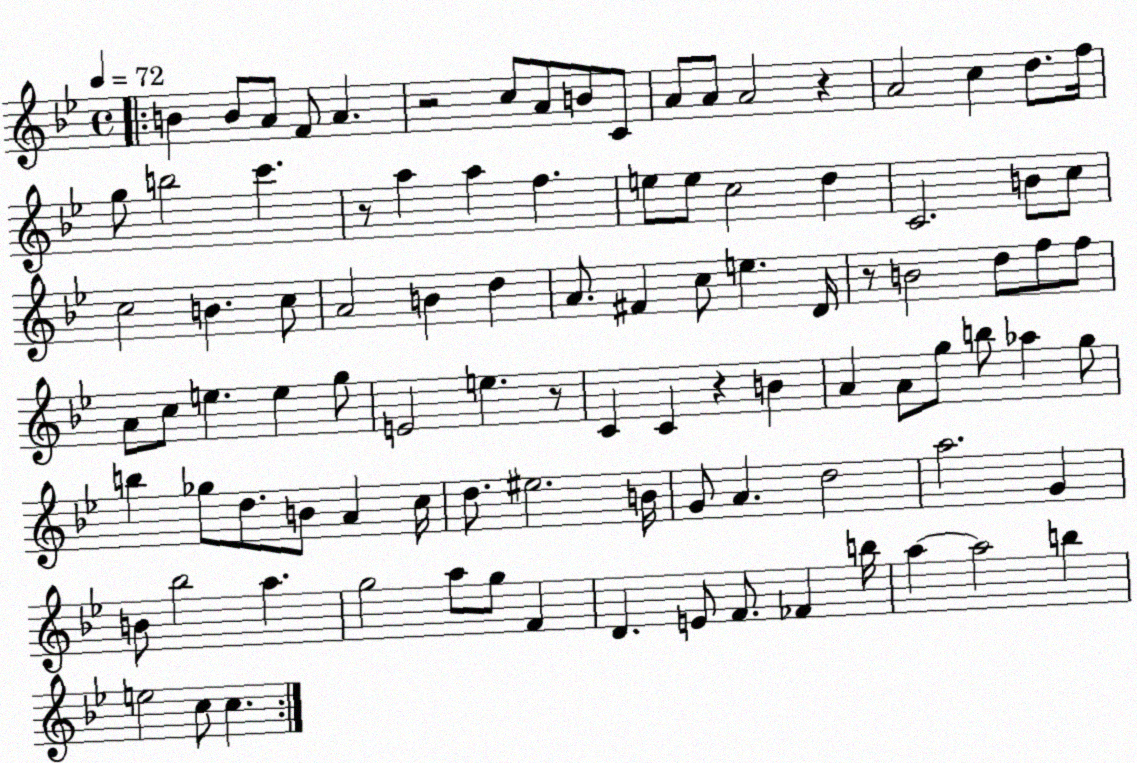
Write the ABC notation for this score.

X:1
T:
M:C
L:1/8
Q:1/4=72
K:Bb
|: =B2 =B A F A3 | z4 c A =B C | A A A4 z2 | A4 c2 d3/2 f/2 |
g =b4 c'3 | z a2 a2 f3 | =e =e c4 d2 | C6 =B c |
c4 =B3 c | A4 =B2 d2 | A3/2 ^F2 c =e3 D/2 | z =B4 d f f |
A c =e3 =e2 g | =E4 =e3 z | C2 C2 z2 =B2 | A2 A g =b _a2 g |
=b2 _g d3/2 =B A2 c/2 | d3/2 ^e6 =B/2 | G A3 d4 | a6 G2 |
=B _b4 a3 | g4 a g F2 | D3 =E F3/2 _F2 =b/2 | a2- a4 =b2 |
=e4 c c3 :|